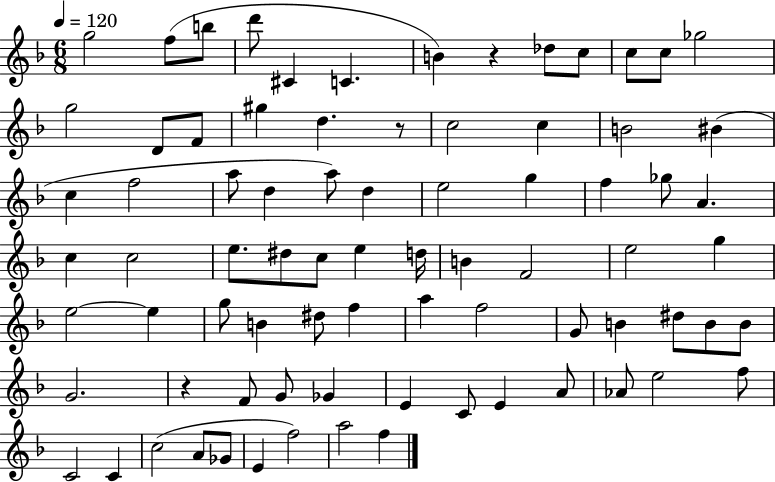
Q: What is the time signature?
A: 6/8